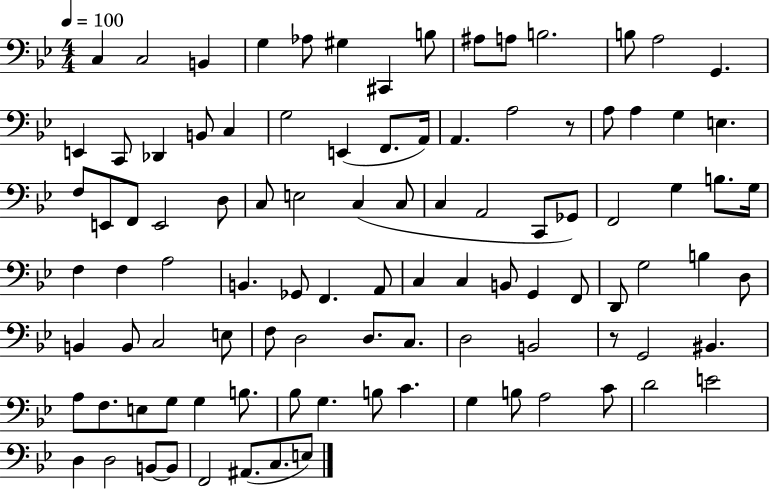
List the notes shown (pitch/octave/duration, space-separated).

C3/q C3/h B2/q G3/q Ab3/e G#3/q C#2/q B3/e A#3/e A3/e B3/h. B3/e A3/h G2/q. E2/q C2/e Db2/q B2/e C3/q G3/h E2/q F2/e. A2/s A2/q. A3/h R/e A3/e A3/q G3/q E3/q. F3/e E2/e F2/e E2/h D3/e C3/e E3/h C3/q C3/e C3/q A2/h C2/e Gb2/e F2/h G3/q B3/e. G3/s F3/q F3/q A3/h B2/q. Gb2/e F2/q. A2/e C3/q C3/q B2/e G2/q F2/e D2/e G3/h B3/q D3/e B2/q B2/e C3/h E3/e F3/e D3/h D3/e. C3/e. D3/h B2/h R/e G2/h B#2/q. A3/e F3/e. E3/e G3/e G3/q B3/e. Bb3/e G3/q. B3/e C4/q. G3/q B3/e A3/h C4/e D4/h E4/h D3/q D3/h B2/e B2/e F2/h A#2/e. C3/e. E3/e